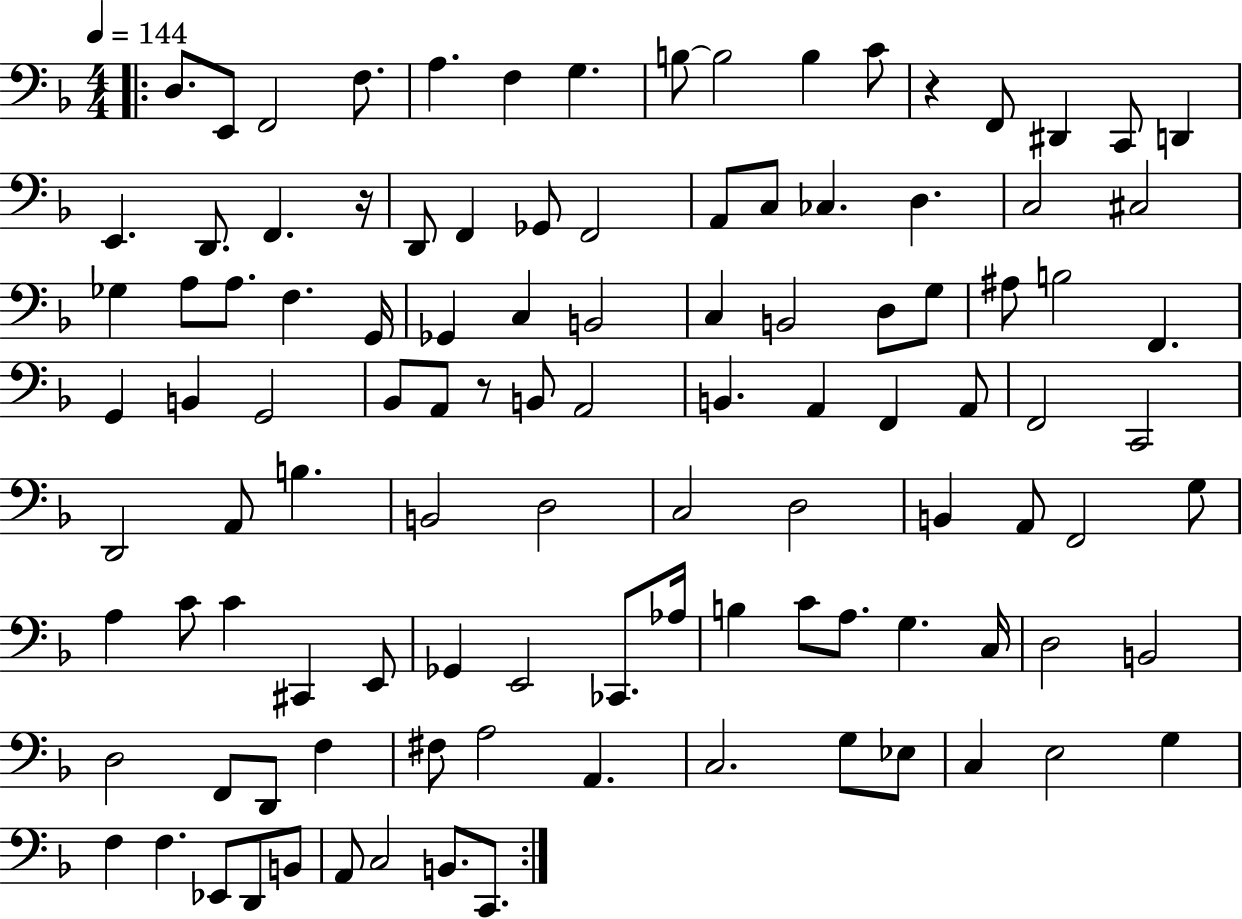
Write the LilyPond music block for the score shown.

{
  \clef bass
  \numericTimeSignature
  \time 4/4
  \key f \major
  \tempo 4 = 144
  \repeat volta 2 { \bar ".|:" d8. e,8 f,2 f8. | a4. f4 g4. | b8~ b2 b4 c'8 | r4 f,8 dis,4 c,8 d,4 | \break e,4. d,8. f,4. r16 | d,8 f,4 ges,8 f,2 | a,8 c8 ces4. d4. | c2 cis2 | \break ges4 a8 a8. f4. g,16 | ges,4 c4 b,2 | c4 b,2 d8 g8 | ais8 b2 f,4. | \break g,4 b,4 g,2 | bes,8 a,8 r8 b,8 a,2 | b,4. a,4 f,4 a,8 | f,2 c,2 | \break d,2 a,8 b4. | b,2 d2 | c2 d2 | b,4 a,8 f,2 g8 | \break a4 c'8 c'4 cis,4 e,8 | ges,4 e,2 ces,8. aes16 | b4 c'8 a8. g4. c16 | d2 b,2 | \break d2 f,8 d,8 f4 | fis8 a2 a,4. | c2. g8 ees8 | c4 e2 g4 | \break f4 f4. ees,8 d,8 b,8 | a,8 c2 b,8. c,8. | }
}